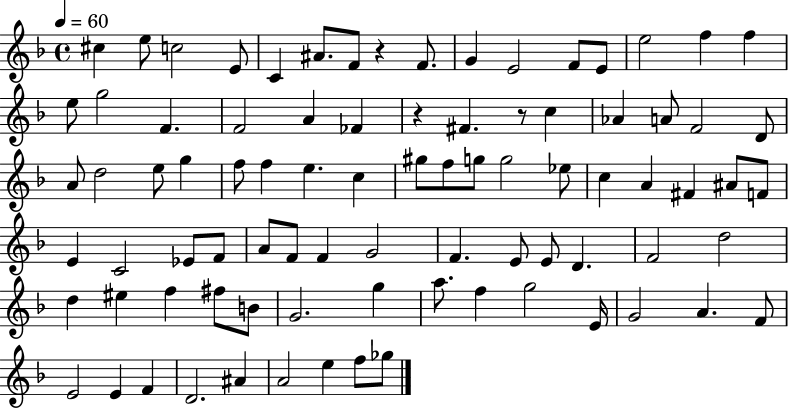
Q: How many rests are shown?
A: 3